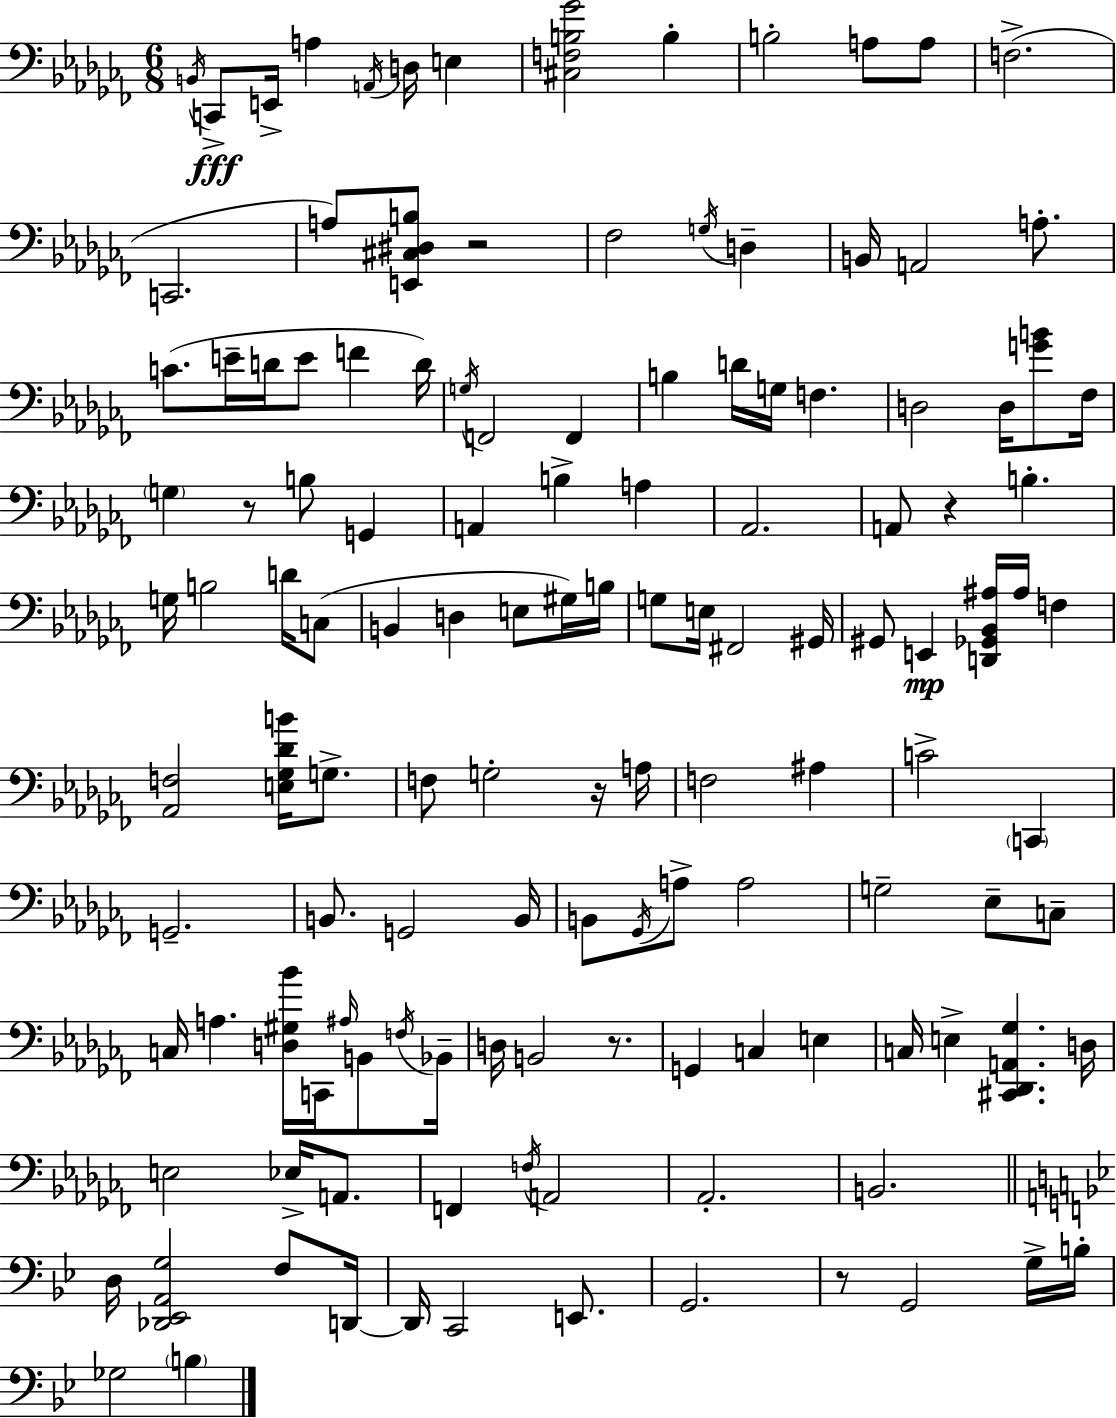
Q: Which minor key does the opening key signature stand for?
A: Ab minor